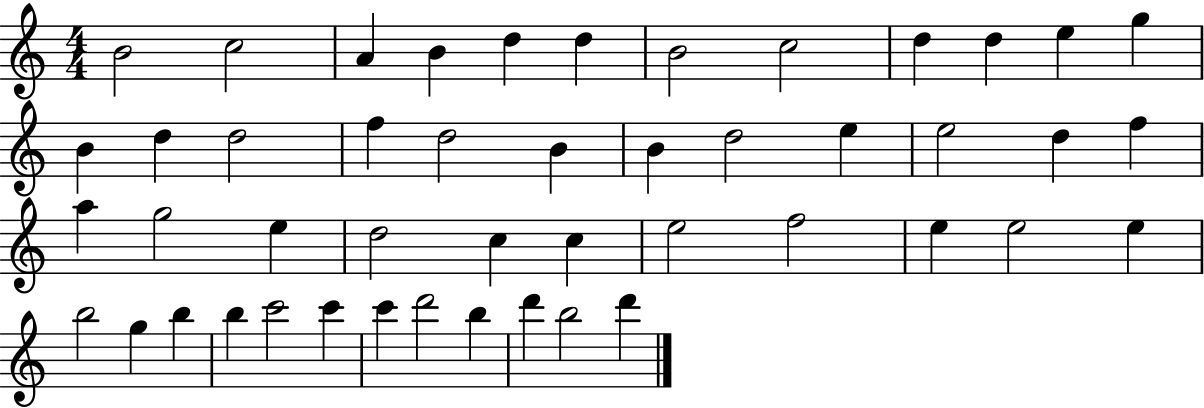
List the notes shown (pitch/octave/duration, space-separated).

B4/h C5/h A4/q B4/q D5/q D5/q B4/h C5/h D5/q D5/q E5/q G5/q B4/q D5/q D5/h F5/q D5/h B4/q B4/q D5/h E5/q E5/h D5/q F5/q A5/q G5/h E5/q D5/h C5/q C5/q E5/h F5/h E5/q E5/h E5/q B5/h G5/q B5/q B5/q C6/h C6/q C6/q D6/h B5/q D6/q B5/h D6/q